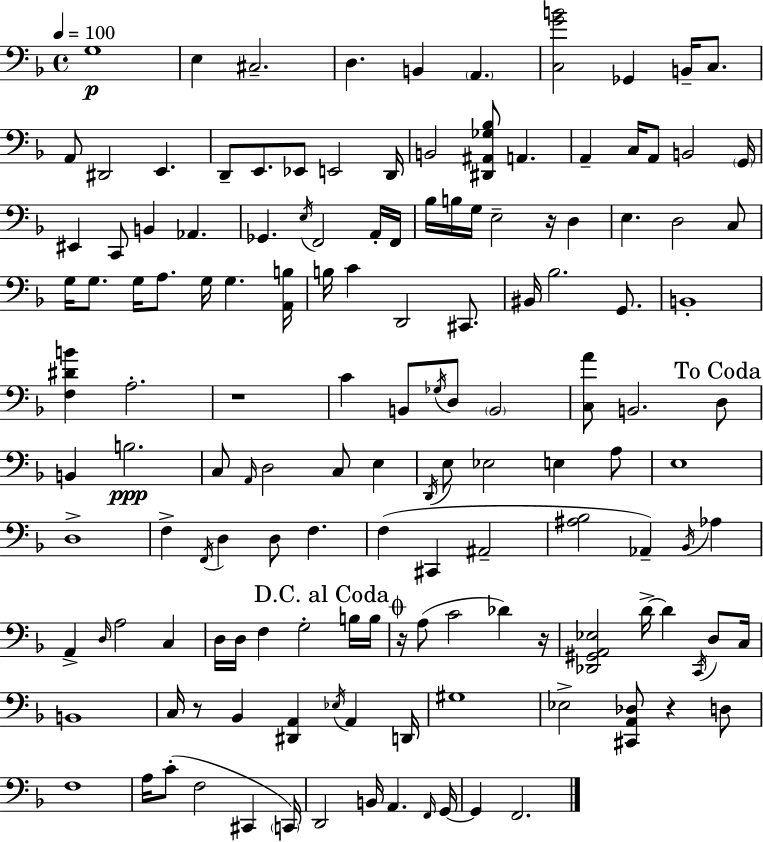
G3/w E3/q C#3/h. D3/q. B2/q A2/q. [C3,G4,B4]/h Gb2/q B2/s C3/e. A2/e D#2/h E2/q. D2/e E2/e. Eb2/e E2/h D2/s B2/h [D#2,A#2,Gb3,Bb3]/e A2/q. A2/q C3/s A2/e B2/h G2/s E#2/q C2/e B2/q Ab2/q. Gb2/q. {E3/s} F2/h A2/s F2/s Bb3/s B3/s G3/s E3/h R/s D3/q E3/q. D3/h C3/e G3/s G3/e. G3/s A3/e. G3/s G3/q. [A2,B3]/s B3/s C4/q D2/h C#2/e. B#2/s Bb3/h. G2/e. B2/w [F3,D#4,B4]/q A3/h. R/w C4/q B2/e {Gb3/s} D3/e B2/h [C3,A4]/e B2/h. D3/e B2/q B3/h. C3/e {A2/s} D3/h C3/e E3/q {D2/s} E3/e Eb3/h E3/q A3/e E3/w D3/w F3/q {F2/s} D3/q D3/e F3/q. F3/q C#2/q A#2/h [A#3,Bb3]/h Ab2/q {Bb2/s} Ab3/q A2/q {D3/s} A3/h C3/q D3/s D3/s F3/q G3/h B3/s B3/s R/s A3/e C4/h Db4/q R/s [Db2,G#2,A2,Eb3]/h D4/s D4/q {C2/s} D3/e C3/s B2/w C3/s R/e Bb2/q [D#2,A2]/q {Eb3/s} A2/q D2/s G#3/w Eb3/h [C#2,A2,Db3]/e R/q D3/e F3/w A3/s C4/e F3/h C#2/q C2/s D2/h B2/s A2/q. {F2/s} G2/s G2/q F2/h.